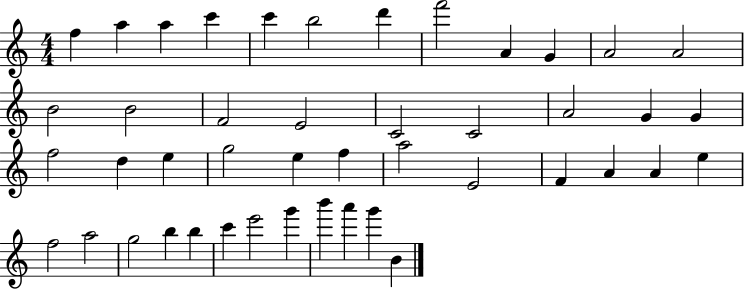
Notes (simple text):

F5/q A5/q A5/q C6/q C6/q B5/h D6/q F6/h A4/q G4/q A4/h A4/h B4/h B4/h F4/h E4/h C4/h C4/h A4/h G4/q G4/q F5/h D5/q E5/q G5/h E5/q F5/q A5/h E4/h F4/q A4/q A4/q E5/q F5/h A5/h G5/h B5/q B5/q C6/q E6/h G6/q B6/q A6/q G6/q B4/q